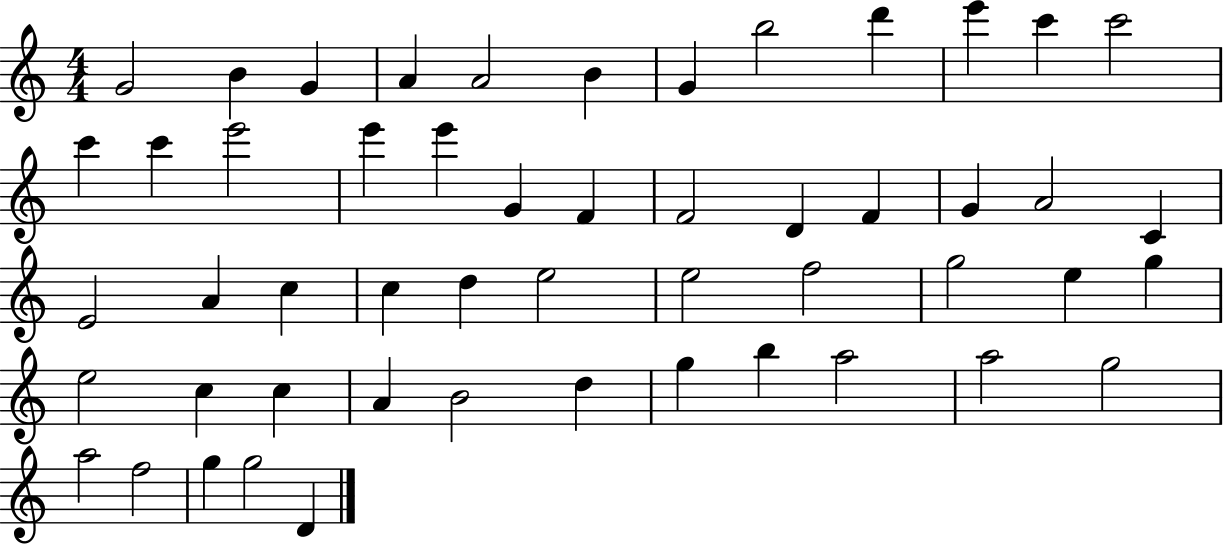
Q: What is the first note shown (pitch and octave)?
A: G4